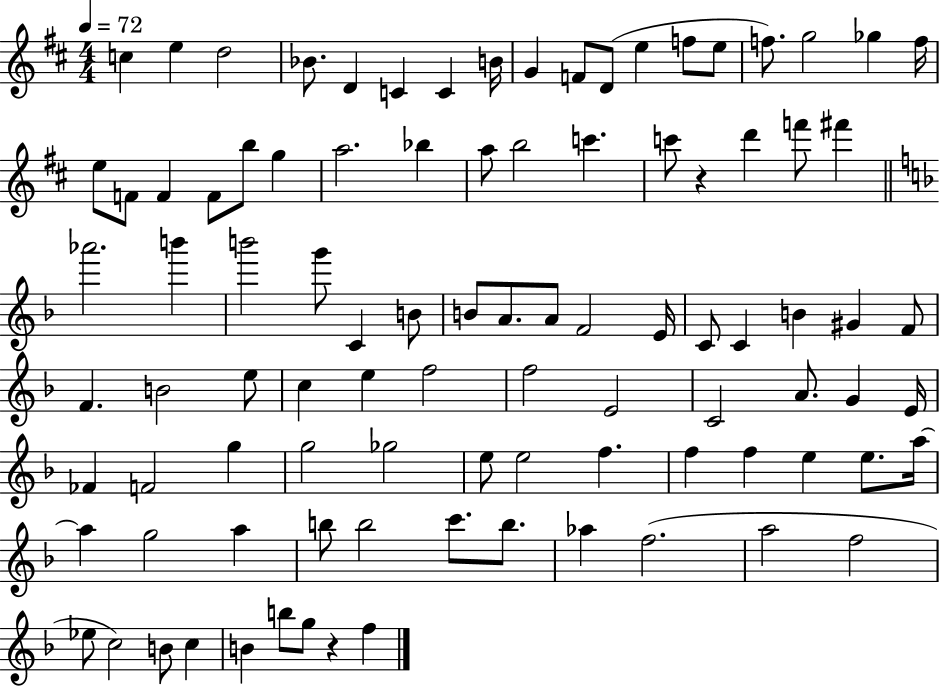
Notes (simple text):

C5/q E5/q D5/h Bb4/e. D4/q C4/q C4/q B4/s G4/q F4/e D4/e E5/q F5/e E5/e F5/e. G5/h Gb5/q F5/s E5/e F4/e F4/q F4/e B5/e G5/q A5/h. Bb5/q A5/e B5/h C6/q. C6/e R/q D6/q F6/e F#6/q Ab6/h. B6/q B6/h G6/e C4/q B4/e B4/e A4/e. A4/e F4/h E4/s C4/e C4/q B4/q G#4/q F4/e F4/q. B4/h E5/e C5/q E5/q F5/h F5/h E4/h C4/h A4/e. G4/q E4/s Fb4/q F4/h G5/q G5/h Gb5/h E5/e E5/h F5/q. F5/q F5/q E5/q E5/e. A5/s A5/q G5/h A5/q B5/e B5/h C6/e. B5/e. Ab5/q F5/h. A5/h F5/h Eb5/e C5/h B4/e C5/q B4/q B5/e G5/e R/q F5/q